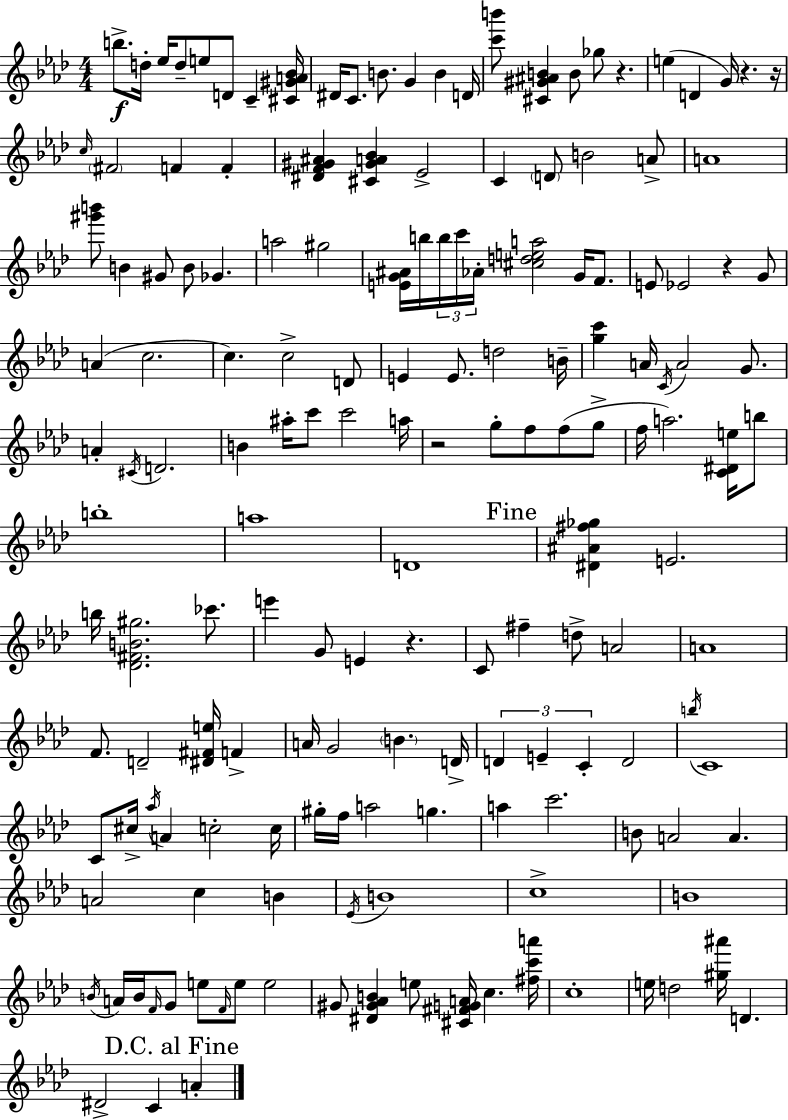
B5/e. D5/s Eb5/s D5/e E5/e D4/e C4/q [C#4,G#4,A4,Bb4]/s D#4/s C4/e. B4/e. G4/q B4/q D4/s [C6,B6]/e [C#4,G#4,A#4,B4]/q B4/e Gb5/e R/q. E5/q D4/q G4/s R/q. R/s {C5/s} F#4/h F4/q F4/q [D#4,F4,G#4,A#4]/q [C#4,G#4,A4,Bb4]/q Eb4/h C4/q D4/e B4/h A4/e A4/w [G#6,B6]/e B4/q G#4/e B4/e Gb4/q. A5/h G#5/h [E4,G4,A#4]/s B5/s 3(B5/s C6/s Ab4/s) [C#5,D5,E5,A5]/h G4/s F4/e. E4/e Eb4/h R/q G4/e A4/q C5/h. C5/q. C5/h D4/e E4/q E4/e. D5/h B4/s [G5,C6]/q A4/s {C4/s} A4/h G4/e. A4/q {C#4/s} D4/h. B4/q A#5/s C6/e C6/h A5/s R/h G5/e F5/e F5/e G5/e F5/s A5/h. [C4,D#4,E5]/s B5/e B5/w A5/w D4/w [D#4,A#4,F#5,Gb5]/q E4/h. B5/s [Db4,F#4,B4,G#5]/h. Cb6/e. E6/q G4/e E4/q R/q. C4/e F#5/q D5/e A4/h A4/w F4/e. D4/h [D#4,F#4,E5]/s F4/q A4/s G4/h B4/q. D4/s 3(D4/q E4/q C4/q) D4/h {B5/s} C4/w C4/e C#5/s {Ab5/s} A4/q C5/h C5/s G#5/s F5/s A5/h G5/q. A5/q C6/h. B4/e A4/h A4/q. A4/h C5/q B4/q {Eb4/s} B4/w C5/w B4/w {B4/s} A4/s B4/s {F4/s} G4/e E5/e {F4/s} E5/e E5/h G#4/e [D#4,G#4,Ab4,B4]/q E5/e [C#4,F#4,G4,A4]/s C5/q. [F#5,C6,A6]/s C5/w E5/s D5/h [G#5,A#6]/s D4/q. D#4/h C4/q A4/q